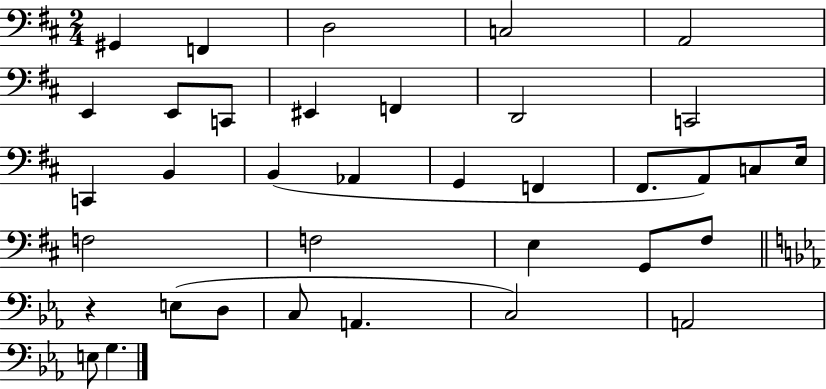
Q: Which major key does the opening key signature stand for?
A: D major